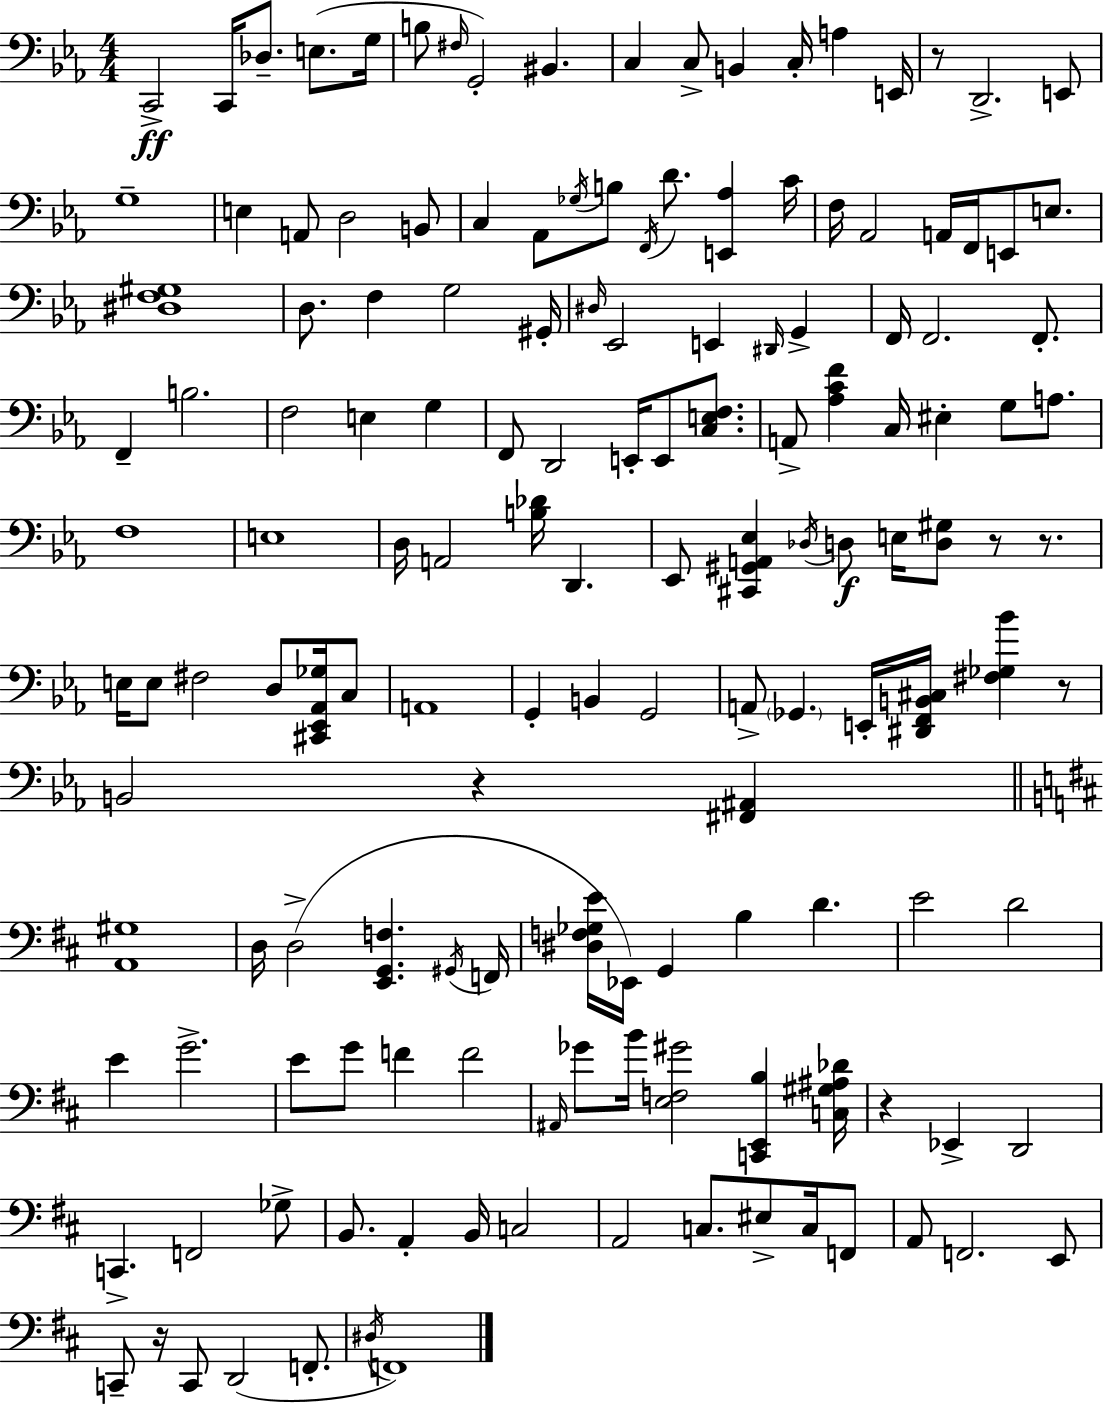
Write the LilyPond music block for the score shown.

{
  \clef bass
  \numericTimeSignature
  \time 4/4
  \key c \minor
  c,2->\ff c,16 des8.-- e8.( g16 | b8 \grace { fis16 }) g,2-. bis,4. | c4 c8-> b,4 c16-. a4 e,16 | r8 d,2.-> e,8 | \break g1-- | e4 a,8 d2 b,8 | c4 aes,8 \acciaccatura { ges16 } b8 \acciaccatura { f,16 } d'8. <e, aes>4 c'16 | f16 aes,2 a,16 f,16 e,8 e8. | \break <dis f gis>1 | d8. f4 g2 gis,16-. | \grace { dis16 } ees,2 e,4 \grace { dis,16 } g,4-> | f,16 f,2. f,8.-. | \break f,4-- b2. | f2 e4 g4 | f,8 d,2 e,16-. e,8 <c e f>8. | a,8-> <aes c' f'>4 c16 eis4-. g8 a8. | \break f1 | e1 | d16 a,2 <b des'>16 d,4. | ees,8 <cis, gis, a, ees>4 \acciaccatura { des16 }\f d8 e16 <d gis>8 r8 r8. | \break e16 e8 fis2 d8 <cis, ees, aes, ges>16 c8 | a,1 | g,4-. b,4 g,2 | a,8-> \parenthesize ges,4. e,16-. <dis, f, b, cis>16 <fis ges bes'>4 r8 | \break b,2 r4 <fis, ais,>4 | \bar "||" \break \key d \major <a, gis>1 | d16 d2->( <e, g, f>4. \acciaccatura { gis,16 } f,16 | <dis f ges e'>16 ees,16) g,4 b4 d'4. | e'2 d'2 | \break e'4 g'2.-> | e'8 g'8 f'4 f'2 | \grace { ais,16 } ges'8 b'16 <e f gis'>2 <c, e, b>4 <c gis ais des'>16 | r4 ees,4-> d,2 | \break c,4.-> f,2 ges8-> | b,8. a,4-. b,16 c2 | a,2 c8. eis8-> c16 f,8 | a,8 f,2. e,8 | \break c,8-- r16 c,8 d,2( f,8.-. | \acciaccatura { dis16 } f,1) | \bar "|."
}